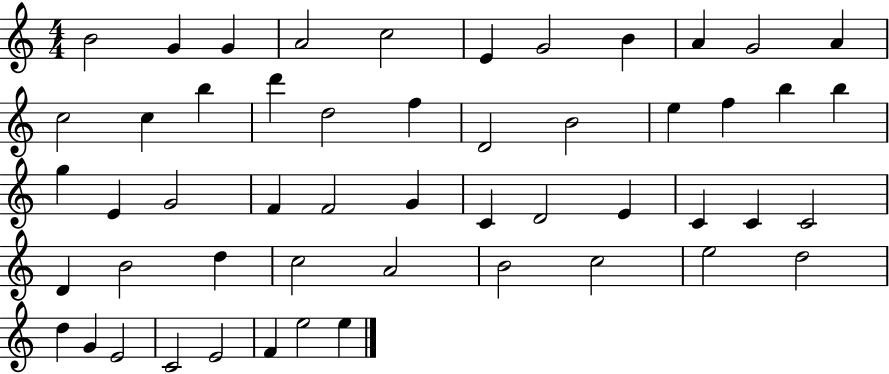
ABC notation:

X:1
T:
M:4/4
L:1/8
K:C
B4 G2 G2 | A4 c4 | E2 G4 B2 | A2 G4 A2 |
c4 c2 b2 | d'2 d4 f2 | D4 B4 | e2 f2 b2 b2 |
g2 E2 G4 | F2 F4 G2 | C2 D4 E2 | C2 C2 C4 |
D2 B4 d2 | c4 A4 | B4 c4 | e4 d4 |
d2 G2 E4 | C4 E4 | F2 e4 e2 |]